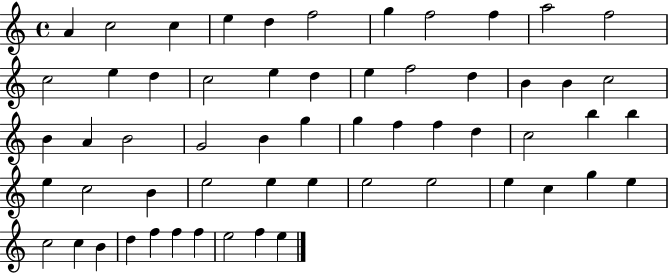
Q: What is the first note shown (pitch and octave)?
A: A4